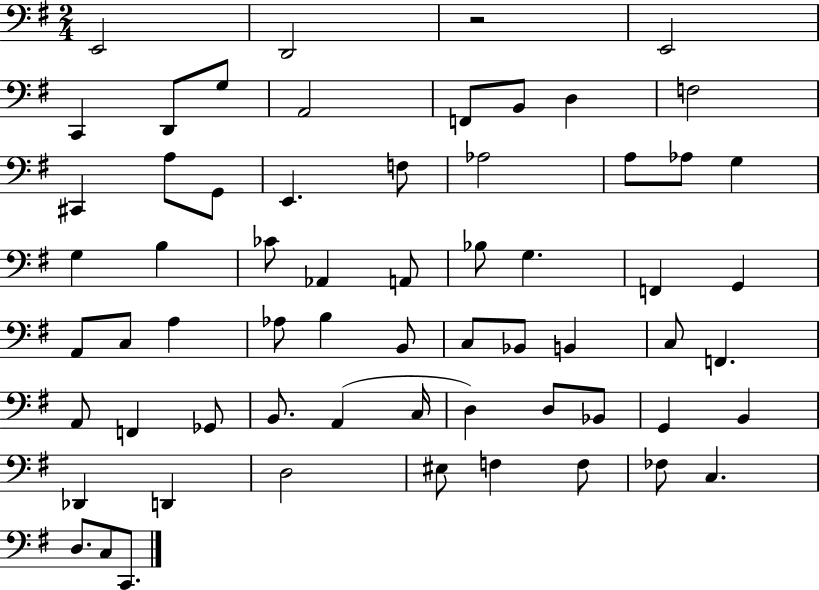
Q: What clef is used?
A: bass